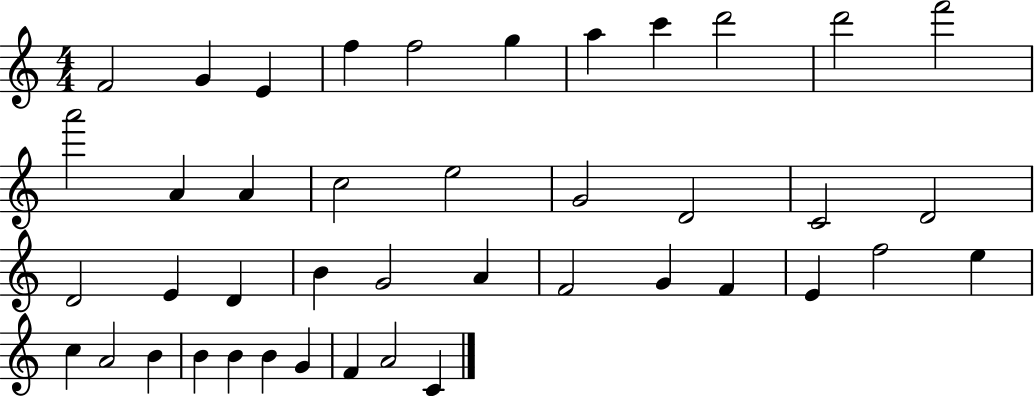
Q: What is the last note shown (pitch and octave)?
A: C4